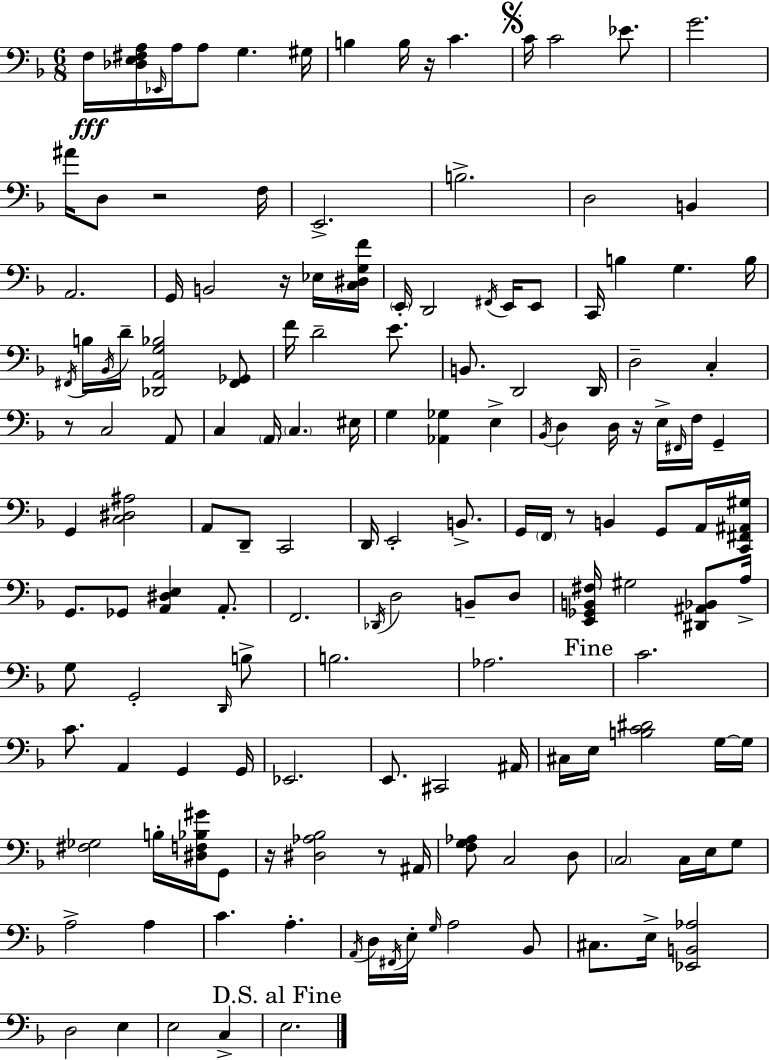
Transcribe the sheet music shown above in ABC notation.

X:1
T:
M:6/8
L:1/8
K:Dm clef=bass
!fff!F,/2 [_D,E,^F,A,]/2 {_E,,/2} A,/2 A, G,3 ^G,/2 | =B,2 =B,/2 z/2 C3 !segno!| C/2 C4 _E3/2 | G6 |
^A/2 D, z4 F,/2 | !accent!E,,6 | !accent!=B,6 | D,4 =B,,2 |
A,,6 | G,,/2 =B,,4 z/2 _E,/2 [C,^D,G,F]/2 | .E,,/2 D,,4 {/^F,,/2} E,,/2 E,, | C,,/2 =B,2 G,3 =B,/2 |
{/^F,,/2} =B,/2 {/_B,,/2} !tenuto!D/2 [_D,,A,,G,_B,]4 [^F,,_G,,] | F/2 !tenuto!D4 E3/2 | =B,,3/2 D,,4 D,,/2 | !tenuto!D,4 .C,2 |
z C,4 A,, | C,2 A,,/2 C,3 ^E,/2 | G,2 [_A,,_G,]2 !accent!E,2 | {/B,,/2} D,2 D,/2 z/2 !accent!E,/2 {^F,,/2} =F,/2 !tenuto!G,,2 |
G,,2 [C,^D,^A,]4 | A,, !tenuto!D,, C,,4 | D,,/2 .E,,4 !accent!=B,,3/2 | G,,/2 F,,/2 z =B,,2 G,, A,,/2 [C,,^F,,^A,,^G,]/2 |
G,,3/2 _G,, [A,,^D,E,]2 .A,,3/2 | F,,6 | {/_D,,/2} =D,4 !tenuto!=B,, =D, | [E,,_G,,=B,,^F,]/2 ^G,4 [^D,,^A,,_B,,] !accent!=A,/2 |
G, .G,,4 {D,,/2} !accent!=B, | =B,6 | _A,6 "^Fine"| C6 |
C3/2 A,,2 G,,2 G,,/2 | _E,,6 | E,,3/2 ^C,,4 ^A,,/2 | ^C,/2 E,/2 [=B,=C^D]4 G,/2- G,/2 |
[^F,_G,]4 .=B,/2 [^D,=F,_B,^G]/2 =G,, | z/2 [^D,_A,B,]4 z ^A,,/2 | [F,G,_A,] C,4 D, | C,4 C,/2 E,/2 G, |
!accent!A,4 A,2 | C3 .A,3 | {/A,,/2} D,/2 {/^F,,/2} .E,/2 {G,/2} A,4 B,, | ^C,3/2 !accent!E,/2 [_E,,=B,,_A,]4 |
D,4 E,2 | E,4 !accent!C,2 | E,6 "^D.S. al Fine"|]